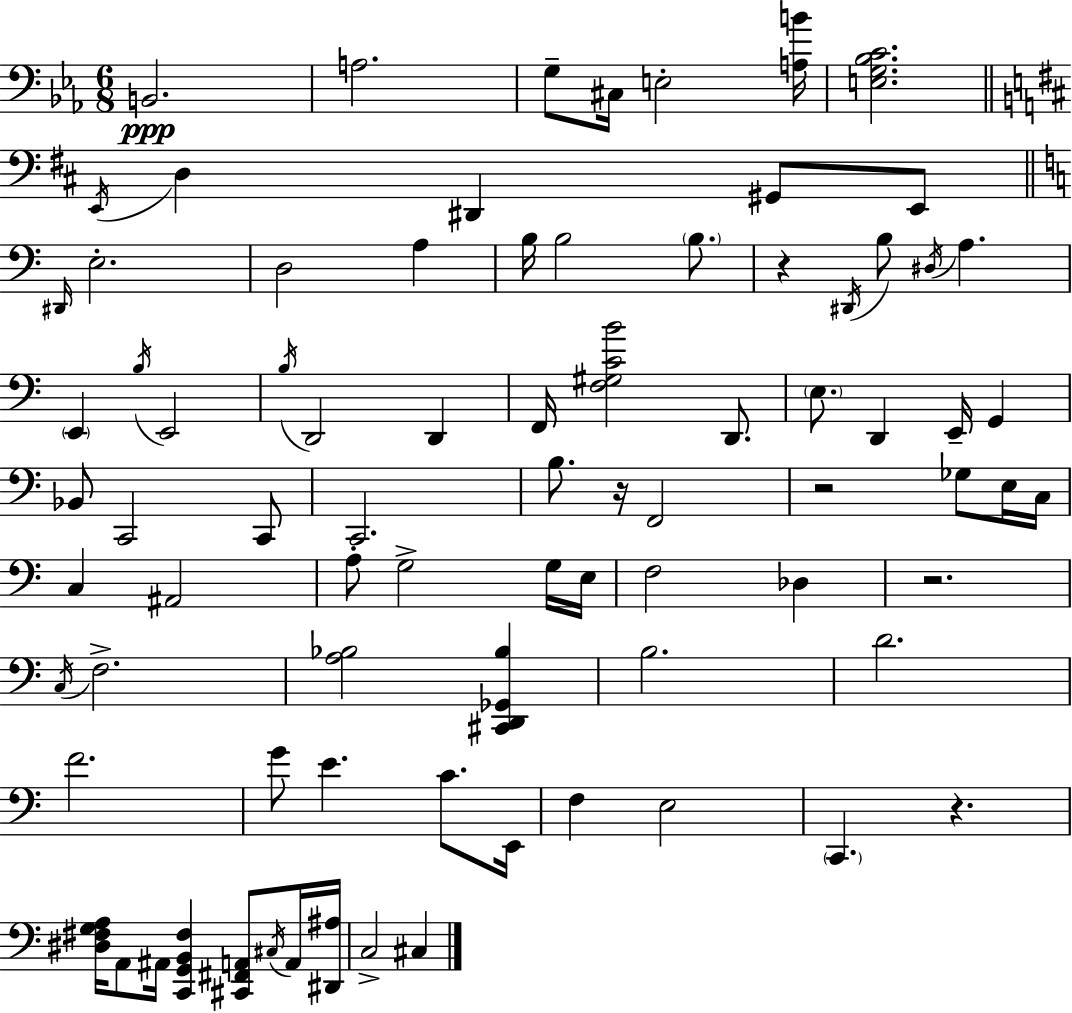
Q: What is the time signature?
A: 6/8